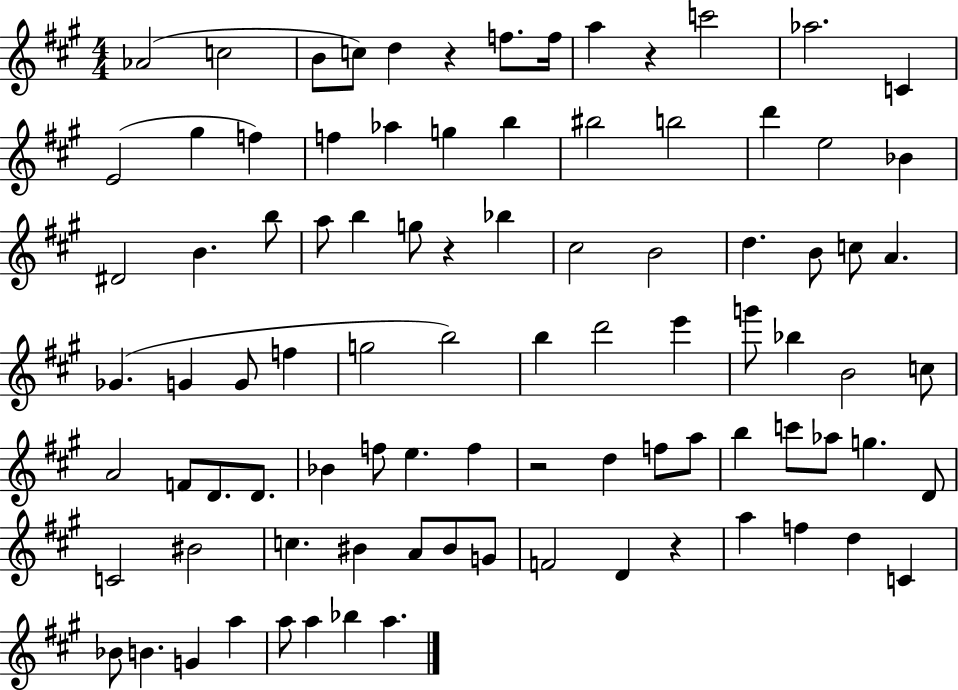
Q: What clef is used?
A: treble